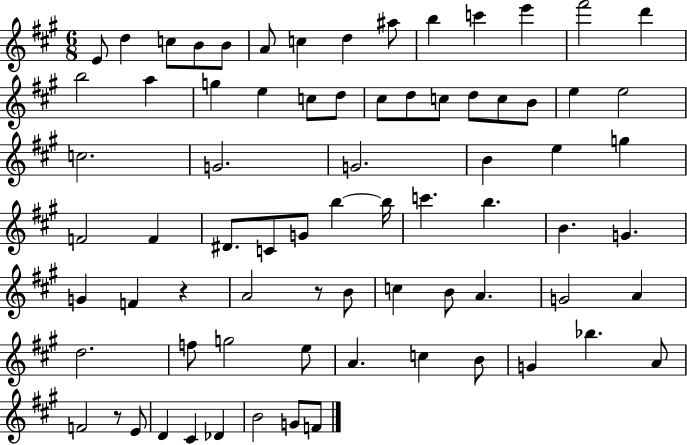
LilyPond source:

{
  \clef treble
  \numericTimeSignature
  \time 6/8
  \key a \major
  e'8 d''4 c''8 b'8 b'8 | a'8 c''4 d''4 ais''8 | b''4 c'''4 e'''4 | fis'''2 d'''4 | \break b''2 a''4 | g''4 e''4 c''8 d''8 | cis''8 d''8 c''8 d''8 c''8 b'8 | e''4 e''2 | \break c''2. | g'2. | g'2. | b'4 e''4 g''4 | \break f'2 f'4 | dis'8. c'8 g'8 b''4~ b''16 | c'''4. b''4. | b'4. g'4. | \break g'4 f'4 r4 | a'2 r8 b'8 | c''4 b'8 a'4. | g'2 a'4 | \break d''2. | f''8 g''2 e''8 | a'4. c''4 b'8 | g'4 bes''4. a'8 | \break f'2 r8 e'8 | d'4 cis'4 des'4 | b'2 g'8 f'8 | \bar "|."
}